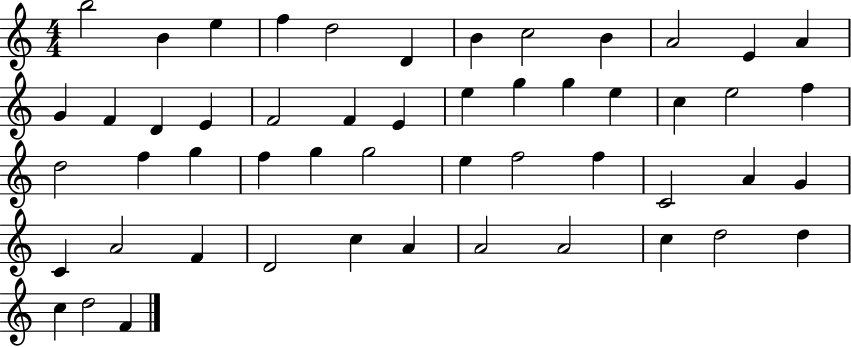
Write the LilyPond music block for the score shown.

{
  \clef treble
  \numericTimeSignature
  \time 4/4
  \key c \major
  b''2 b'4 e''4 | f''4 d''2 d'4 | b'4 c''2 b'4 | a'2 e'4 a'4 | \break g'4 f'4 d'4 e'4 | f'2 f'4 e'4 | e''4 g''4 g''4 e''4 | c''4 e''2 f''4 | \break d''2 f''4 g''4 | f''4 g''4 g''2 | e''4 f''2 f''4 | c'2 a'4 g'4 | \break c'4 a'2 f'4 | d'2 c''4 a'4 | a'2 a'2 | c''4 d''2 d''4 | \break c''4 d''2 f'4 | \bar "|."
}